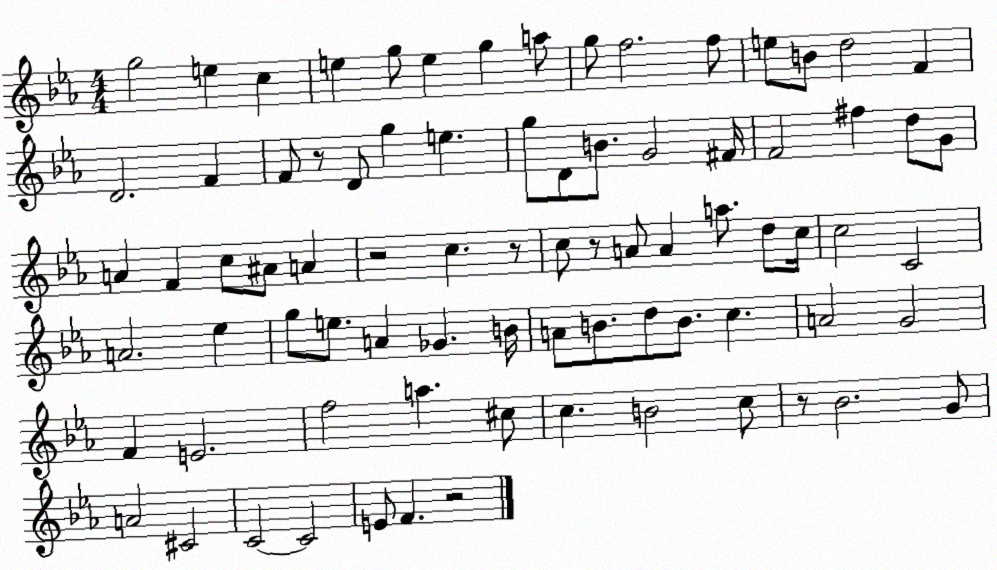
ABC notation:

X:1
T:
M:4/4
L:1/8
K:Eb
g4 =e2 c2 | =e2 g =e2 g2 =a | g f6 f | =e =B d4 F2 |
D6 F2 | F z D g2 =e3 | g D =B3/2 G4 ^F/2 | F4 ^f2 d G |
=A2 F2 c ^A =A2 | z4 c3 z | c z =A =A2 =a3/2 d c/2 | c4 C4 |
=A6 e2 | g =e3/2 =A2 _G3 =B/2 | =A =B3/2 d =B3/2 c3 | =A4 G4 |
F2 =E6 | f4 =a3 ^c | c3 =B4 c | z B6 G |
=A4 ^C4 | C4- C4 | =E F3 z4 |]